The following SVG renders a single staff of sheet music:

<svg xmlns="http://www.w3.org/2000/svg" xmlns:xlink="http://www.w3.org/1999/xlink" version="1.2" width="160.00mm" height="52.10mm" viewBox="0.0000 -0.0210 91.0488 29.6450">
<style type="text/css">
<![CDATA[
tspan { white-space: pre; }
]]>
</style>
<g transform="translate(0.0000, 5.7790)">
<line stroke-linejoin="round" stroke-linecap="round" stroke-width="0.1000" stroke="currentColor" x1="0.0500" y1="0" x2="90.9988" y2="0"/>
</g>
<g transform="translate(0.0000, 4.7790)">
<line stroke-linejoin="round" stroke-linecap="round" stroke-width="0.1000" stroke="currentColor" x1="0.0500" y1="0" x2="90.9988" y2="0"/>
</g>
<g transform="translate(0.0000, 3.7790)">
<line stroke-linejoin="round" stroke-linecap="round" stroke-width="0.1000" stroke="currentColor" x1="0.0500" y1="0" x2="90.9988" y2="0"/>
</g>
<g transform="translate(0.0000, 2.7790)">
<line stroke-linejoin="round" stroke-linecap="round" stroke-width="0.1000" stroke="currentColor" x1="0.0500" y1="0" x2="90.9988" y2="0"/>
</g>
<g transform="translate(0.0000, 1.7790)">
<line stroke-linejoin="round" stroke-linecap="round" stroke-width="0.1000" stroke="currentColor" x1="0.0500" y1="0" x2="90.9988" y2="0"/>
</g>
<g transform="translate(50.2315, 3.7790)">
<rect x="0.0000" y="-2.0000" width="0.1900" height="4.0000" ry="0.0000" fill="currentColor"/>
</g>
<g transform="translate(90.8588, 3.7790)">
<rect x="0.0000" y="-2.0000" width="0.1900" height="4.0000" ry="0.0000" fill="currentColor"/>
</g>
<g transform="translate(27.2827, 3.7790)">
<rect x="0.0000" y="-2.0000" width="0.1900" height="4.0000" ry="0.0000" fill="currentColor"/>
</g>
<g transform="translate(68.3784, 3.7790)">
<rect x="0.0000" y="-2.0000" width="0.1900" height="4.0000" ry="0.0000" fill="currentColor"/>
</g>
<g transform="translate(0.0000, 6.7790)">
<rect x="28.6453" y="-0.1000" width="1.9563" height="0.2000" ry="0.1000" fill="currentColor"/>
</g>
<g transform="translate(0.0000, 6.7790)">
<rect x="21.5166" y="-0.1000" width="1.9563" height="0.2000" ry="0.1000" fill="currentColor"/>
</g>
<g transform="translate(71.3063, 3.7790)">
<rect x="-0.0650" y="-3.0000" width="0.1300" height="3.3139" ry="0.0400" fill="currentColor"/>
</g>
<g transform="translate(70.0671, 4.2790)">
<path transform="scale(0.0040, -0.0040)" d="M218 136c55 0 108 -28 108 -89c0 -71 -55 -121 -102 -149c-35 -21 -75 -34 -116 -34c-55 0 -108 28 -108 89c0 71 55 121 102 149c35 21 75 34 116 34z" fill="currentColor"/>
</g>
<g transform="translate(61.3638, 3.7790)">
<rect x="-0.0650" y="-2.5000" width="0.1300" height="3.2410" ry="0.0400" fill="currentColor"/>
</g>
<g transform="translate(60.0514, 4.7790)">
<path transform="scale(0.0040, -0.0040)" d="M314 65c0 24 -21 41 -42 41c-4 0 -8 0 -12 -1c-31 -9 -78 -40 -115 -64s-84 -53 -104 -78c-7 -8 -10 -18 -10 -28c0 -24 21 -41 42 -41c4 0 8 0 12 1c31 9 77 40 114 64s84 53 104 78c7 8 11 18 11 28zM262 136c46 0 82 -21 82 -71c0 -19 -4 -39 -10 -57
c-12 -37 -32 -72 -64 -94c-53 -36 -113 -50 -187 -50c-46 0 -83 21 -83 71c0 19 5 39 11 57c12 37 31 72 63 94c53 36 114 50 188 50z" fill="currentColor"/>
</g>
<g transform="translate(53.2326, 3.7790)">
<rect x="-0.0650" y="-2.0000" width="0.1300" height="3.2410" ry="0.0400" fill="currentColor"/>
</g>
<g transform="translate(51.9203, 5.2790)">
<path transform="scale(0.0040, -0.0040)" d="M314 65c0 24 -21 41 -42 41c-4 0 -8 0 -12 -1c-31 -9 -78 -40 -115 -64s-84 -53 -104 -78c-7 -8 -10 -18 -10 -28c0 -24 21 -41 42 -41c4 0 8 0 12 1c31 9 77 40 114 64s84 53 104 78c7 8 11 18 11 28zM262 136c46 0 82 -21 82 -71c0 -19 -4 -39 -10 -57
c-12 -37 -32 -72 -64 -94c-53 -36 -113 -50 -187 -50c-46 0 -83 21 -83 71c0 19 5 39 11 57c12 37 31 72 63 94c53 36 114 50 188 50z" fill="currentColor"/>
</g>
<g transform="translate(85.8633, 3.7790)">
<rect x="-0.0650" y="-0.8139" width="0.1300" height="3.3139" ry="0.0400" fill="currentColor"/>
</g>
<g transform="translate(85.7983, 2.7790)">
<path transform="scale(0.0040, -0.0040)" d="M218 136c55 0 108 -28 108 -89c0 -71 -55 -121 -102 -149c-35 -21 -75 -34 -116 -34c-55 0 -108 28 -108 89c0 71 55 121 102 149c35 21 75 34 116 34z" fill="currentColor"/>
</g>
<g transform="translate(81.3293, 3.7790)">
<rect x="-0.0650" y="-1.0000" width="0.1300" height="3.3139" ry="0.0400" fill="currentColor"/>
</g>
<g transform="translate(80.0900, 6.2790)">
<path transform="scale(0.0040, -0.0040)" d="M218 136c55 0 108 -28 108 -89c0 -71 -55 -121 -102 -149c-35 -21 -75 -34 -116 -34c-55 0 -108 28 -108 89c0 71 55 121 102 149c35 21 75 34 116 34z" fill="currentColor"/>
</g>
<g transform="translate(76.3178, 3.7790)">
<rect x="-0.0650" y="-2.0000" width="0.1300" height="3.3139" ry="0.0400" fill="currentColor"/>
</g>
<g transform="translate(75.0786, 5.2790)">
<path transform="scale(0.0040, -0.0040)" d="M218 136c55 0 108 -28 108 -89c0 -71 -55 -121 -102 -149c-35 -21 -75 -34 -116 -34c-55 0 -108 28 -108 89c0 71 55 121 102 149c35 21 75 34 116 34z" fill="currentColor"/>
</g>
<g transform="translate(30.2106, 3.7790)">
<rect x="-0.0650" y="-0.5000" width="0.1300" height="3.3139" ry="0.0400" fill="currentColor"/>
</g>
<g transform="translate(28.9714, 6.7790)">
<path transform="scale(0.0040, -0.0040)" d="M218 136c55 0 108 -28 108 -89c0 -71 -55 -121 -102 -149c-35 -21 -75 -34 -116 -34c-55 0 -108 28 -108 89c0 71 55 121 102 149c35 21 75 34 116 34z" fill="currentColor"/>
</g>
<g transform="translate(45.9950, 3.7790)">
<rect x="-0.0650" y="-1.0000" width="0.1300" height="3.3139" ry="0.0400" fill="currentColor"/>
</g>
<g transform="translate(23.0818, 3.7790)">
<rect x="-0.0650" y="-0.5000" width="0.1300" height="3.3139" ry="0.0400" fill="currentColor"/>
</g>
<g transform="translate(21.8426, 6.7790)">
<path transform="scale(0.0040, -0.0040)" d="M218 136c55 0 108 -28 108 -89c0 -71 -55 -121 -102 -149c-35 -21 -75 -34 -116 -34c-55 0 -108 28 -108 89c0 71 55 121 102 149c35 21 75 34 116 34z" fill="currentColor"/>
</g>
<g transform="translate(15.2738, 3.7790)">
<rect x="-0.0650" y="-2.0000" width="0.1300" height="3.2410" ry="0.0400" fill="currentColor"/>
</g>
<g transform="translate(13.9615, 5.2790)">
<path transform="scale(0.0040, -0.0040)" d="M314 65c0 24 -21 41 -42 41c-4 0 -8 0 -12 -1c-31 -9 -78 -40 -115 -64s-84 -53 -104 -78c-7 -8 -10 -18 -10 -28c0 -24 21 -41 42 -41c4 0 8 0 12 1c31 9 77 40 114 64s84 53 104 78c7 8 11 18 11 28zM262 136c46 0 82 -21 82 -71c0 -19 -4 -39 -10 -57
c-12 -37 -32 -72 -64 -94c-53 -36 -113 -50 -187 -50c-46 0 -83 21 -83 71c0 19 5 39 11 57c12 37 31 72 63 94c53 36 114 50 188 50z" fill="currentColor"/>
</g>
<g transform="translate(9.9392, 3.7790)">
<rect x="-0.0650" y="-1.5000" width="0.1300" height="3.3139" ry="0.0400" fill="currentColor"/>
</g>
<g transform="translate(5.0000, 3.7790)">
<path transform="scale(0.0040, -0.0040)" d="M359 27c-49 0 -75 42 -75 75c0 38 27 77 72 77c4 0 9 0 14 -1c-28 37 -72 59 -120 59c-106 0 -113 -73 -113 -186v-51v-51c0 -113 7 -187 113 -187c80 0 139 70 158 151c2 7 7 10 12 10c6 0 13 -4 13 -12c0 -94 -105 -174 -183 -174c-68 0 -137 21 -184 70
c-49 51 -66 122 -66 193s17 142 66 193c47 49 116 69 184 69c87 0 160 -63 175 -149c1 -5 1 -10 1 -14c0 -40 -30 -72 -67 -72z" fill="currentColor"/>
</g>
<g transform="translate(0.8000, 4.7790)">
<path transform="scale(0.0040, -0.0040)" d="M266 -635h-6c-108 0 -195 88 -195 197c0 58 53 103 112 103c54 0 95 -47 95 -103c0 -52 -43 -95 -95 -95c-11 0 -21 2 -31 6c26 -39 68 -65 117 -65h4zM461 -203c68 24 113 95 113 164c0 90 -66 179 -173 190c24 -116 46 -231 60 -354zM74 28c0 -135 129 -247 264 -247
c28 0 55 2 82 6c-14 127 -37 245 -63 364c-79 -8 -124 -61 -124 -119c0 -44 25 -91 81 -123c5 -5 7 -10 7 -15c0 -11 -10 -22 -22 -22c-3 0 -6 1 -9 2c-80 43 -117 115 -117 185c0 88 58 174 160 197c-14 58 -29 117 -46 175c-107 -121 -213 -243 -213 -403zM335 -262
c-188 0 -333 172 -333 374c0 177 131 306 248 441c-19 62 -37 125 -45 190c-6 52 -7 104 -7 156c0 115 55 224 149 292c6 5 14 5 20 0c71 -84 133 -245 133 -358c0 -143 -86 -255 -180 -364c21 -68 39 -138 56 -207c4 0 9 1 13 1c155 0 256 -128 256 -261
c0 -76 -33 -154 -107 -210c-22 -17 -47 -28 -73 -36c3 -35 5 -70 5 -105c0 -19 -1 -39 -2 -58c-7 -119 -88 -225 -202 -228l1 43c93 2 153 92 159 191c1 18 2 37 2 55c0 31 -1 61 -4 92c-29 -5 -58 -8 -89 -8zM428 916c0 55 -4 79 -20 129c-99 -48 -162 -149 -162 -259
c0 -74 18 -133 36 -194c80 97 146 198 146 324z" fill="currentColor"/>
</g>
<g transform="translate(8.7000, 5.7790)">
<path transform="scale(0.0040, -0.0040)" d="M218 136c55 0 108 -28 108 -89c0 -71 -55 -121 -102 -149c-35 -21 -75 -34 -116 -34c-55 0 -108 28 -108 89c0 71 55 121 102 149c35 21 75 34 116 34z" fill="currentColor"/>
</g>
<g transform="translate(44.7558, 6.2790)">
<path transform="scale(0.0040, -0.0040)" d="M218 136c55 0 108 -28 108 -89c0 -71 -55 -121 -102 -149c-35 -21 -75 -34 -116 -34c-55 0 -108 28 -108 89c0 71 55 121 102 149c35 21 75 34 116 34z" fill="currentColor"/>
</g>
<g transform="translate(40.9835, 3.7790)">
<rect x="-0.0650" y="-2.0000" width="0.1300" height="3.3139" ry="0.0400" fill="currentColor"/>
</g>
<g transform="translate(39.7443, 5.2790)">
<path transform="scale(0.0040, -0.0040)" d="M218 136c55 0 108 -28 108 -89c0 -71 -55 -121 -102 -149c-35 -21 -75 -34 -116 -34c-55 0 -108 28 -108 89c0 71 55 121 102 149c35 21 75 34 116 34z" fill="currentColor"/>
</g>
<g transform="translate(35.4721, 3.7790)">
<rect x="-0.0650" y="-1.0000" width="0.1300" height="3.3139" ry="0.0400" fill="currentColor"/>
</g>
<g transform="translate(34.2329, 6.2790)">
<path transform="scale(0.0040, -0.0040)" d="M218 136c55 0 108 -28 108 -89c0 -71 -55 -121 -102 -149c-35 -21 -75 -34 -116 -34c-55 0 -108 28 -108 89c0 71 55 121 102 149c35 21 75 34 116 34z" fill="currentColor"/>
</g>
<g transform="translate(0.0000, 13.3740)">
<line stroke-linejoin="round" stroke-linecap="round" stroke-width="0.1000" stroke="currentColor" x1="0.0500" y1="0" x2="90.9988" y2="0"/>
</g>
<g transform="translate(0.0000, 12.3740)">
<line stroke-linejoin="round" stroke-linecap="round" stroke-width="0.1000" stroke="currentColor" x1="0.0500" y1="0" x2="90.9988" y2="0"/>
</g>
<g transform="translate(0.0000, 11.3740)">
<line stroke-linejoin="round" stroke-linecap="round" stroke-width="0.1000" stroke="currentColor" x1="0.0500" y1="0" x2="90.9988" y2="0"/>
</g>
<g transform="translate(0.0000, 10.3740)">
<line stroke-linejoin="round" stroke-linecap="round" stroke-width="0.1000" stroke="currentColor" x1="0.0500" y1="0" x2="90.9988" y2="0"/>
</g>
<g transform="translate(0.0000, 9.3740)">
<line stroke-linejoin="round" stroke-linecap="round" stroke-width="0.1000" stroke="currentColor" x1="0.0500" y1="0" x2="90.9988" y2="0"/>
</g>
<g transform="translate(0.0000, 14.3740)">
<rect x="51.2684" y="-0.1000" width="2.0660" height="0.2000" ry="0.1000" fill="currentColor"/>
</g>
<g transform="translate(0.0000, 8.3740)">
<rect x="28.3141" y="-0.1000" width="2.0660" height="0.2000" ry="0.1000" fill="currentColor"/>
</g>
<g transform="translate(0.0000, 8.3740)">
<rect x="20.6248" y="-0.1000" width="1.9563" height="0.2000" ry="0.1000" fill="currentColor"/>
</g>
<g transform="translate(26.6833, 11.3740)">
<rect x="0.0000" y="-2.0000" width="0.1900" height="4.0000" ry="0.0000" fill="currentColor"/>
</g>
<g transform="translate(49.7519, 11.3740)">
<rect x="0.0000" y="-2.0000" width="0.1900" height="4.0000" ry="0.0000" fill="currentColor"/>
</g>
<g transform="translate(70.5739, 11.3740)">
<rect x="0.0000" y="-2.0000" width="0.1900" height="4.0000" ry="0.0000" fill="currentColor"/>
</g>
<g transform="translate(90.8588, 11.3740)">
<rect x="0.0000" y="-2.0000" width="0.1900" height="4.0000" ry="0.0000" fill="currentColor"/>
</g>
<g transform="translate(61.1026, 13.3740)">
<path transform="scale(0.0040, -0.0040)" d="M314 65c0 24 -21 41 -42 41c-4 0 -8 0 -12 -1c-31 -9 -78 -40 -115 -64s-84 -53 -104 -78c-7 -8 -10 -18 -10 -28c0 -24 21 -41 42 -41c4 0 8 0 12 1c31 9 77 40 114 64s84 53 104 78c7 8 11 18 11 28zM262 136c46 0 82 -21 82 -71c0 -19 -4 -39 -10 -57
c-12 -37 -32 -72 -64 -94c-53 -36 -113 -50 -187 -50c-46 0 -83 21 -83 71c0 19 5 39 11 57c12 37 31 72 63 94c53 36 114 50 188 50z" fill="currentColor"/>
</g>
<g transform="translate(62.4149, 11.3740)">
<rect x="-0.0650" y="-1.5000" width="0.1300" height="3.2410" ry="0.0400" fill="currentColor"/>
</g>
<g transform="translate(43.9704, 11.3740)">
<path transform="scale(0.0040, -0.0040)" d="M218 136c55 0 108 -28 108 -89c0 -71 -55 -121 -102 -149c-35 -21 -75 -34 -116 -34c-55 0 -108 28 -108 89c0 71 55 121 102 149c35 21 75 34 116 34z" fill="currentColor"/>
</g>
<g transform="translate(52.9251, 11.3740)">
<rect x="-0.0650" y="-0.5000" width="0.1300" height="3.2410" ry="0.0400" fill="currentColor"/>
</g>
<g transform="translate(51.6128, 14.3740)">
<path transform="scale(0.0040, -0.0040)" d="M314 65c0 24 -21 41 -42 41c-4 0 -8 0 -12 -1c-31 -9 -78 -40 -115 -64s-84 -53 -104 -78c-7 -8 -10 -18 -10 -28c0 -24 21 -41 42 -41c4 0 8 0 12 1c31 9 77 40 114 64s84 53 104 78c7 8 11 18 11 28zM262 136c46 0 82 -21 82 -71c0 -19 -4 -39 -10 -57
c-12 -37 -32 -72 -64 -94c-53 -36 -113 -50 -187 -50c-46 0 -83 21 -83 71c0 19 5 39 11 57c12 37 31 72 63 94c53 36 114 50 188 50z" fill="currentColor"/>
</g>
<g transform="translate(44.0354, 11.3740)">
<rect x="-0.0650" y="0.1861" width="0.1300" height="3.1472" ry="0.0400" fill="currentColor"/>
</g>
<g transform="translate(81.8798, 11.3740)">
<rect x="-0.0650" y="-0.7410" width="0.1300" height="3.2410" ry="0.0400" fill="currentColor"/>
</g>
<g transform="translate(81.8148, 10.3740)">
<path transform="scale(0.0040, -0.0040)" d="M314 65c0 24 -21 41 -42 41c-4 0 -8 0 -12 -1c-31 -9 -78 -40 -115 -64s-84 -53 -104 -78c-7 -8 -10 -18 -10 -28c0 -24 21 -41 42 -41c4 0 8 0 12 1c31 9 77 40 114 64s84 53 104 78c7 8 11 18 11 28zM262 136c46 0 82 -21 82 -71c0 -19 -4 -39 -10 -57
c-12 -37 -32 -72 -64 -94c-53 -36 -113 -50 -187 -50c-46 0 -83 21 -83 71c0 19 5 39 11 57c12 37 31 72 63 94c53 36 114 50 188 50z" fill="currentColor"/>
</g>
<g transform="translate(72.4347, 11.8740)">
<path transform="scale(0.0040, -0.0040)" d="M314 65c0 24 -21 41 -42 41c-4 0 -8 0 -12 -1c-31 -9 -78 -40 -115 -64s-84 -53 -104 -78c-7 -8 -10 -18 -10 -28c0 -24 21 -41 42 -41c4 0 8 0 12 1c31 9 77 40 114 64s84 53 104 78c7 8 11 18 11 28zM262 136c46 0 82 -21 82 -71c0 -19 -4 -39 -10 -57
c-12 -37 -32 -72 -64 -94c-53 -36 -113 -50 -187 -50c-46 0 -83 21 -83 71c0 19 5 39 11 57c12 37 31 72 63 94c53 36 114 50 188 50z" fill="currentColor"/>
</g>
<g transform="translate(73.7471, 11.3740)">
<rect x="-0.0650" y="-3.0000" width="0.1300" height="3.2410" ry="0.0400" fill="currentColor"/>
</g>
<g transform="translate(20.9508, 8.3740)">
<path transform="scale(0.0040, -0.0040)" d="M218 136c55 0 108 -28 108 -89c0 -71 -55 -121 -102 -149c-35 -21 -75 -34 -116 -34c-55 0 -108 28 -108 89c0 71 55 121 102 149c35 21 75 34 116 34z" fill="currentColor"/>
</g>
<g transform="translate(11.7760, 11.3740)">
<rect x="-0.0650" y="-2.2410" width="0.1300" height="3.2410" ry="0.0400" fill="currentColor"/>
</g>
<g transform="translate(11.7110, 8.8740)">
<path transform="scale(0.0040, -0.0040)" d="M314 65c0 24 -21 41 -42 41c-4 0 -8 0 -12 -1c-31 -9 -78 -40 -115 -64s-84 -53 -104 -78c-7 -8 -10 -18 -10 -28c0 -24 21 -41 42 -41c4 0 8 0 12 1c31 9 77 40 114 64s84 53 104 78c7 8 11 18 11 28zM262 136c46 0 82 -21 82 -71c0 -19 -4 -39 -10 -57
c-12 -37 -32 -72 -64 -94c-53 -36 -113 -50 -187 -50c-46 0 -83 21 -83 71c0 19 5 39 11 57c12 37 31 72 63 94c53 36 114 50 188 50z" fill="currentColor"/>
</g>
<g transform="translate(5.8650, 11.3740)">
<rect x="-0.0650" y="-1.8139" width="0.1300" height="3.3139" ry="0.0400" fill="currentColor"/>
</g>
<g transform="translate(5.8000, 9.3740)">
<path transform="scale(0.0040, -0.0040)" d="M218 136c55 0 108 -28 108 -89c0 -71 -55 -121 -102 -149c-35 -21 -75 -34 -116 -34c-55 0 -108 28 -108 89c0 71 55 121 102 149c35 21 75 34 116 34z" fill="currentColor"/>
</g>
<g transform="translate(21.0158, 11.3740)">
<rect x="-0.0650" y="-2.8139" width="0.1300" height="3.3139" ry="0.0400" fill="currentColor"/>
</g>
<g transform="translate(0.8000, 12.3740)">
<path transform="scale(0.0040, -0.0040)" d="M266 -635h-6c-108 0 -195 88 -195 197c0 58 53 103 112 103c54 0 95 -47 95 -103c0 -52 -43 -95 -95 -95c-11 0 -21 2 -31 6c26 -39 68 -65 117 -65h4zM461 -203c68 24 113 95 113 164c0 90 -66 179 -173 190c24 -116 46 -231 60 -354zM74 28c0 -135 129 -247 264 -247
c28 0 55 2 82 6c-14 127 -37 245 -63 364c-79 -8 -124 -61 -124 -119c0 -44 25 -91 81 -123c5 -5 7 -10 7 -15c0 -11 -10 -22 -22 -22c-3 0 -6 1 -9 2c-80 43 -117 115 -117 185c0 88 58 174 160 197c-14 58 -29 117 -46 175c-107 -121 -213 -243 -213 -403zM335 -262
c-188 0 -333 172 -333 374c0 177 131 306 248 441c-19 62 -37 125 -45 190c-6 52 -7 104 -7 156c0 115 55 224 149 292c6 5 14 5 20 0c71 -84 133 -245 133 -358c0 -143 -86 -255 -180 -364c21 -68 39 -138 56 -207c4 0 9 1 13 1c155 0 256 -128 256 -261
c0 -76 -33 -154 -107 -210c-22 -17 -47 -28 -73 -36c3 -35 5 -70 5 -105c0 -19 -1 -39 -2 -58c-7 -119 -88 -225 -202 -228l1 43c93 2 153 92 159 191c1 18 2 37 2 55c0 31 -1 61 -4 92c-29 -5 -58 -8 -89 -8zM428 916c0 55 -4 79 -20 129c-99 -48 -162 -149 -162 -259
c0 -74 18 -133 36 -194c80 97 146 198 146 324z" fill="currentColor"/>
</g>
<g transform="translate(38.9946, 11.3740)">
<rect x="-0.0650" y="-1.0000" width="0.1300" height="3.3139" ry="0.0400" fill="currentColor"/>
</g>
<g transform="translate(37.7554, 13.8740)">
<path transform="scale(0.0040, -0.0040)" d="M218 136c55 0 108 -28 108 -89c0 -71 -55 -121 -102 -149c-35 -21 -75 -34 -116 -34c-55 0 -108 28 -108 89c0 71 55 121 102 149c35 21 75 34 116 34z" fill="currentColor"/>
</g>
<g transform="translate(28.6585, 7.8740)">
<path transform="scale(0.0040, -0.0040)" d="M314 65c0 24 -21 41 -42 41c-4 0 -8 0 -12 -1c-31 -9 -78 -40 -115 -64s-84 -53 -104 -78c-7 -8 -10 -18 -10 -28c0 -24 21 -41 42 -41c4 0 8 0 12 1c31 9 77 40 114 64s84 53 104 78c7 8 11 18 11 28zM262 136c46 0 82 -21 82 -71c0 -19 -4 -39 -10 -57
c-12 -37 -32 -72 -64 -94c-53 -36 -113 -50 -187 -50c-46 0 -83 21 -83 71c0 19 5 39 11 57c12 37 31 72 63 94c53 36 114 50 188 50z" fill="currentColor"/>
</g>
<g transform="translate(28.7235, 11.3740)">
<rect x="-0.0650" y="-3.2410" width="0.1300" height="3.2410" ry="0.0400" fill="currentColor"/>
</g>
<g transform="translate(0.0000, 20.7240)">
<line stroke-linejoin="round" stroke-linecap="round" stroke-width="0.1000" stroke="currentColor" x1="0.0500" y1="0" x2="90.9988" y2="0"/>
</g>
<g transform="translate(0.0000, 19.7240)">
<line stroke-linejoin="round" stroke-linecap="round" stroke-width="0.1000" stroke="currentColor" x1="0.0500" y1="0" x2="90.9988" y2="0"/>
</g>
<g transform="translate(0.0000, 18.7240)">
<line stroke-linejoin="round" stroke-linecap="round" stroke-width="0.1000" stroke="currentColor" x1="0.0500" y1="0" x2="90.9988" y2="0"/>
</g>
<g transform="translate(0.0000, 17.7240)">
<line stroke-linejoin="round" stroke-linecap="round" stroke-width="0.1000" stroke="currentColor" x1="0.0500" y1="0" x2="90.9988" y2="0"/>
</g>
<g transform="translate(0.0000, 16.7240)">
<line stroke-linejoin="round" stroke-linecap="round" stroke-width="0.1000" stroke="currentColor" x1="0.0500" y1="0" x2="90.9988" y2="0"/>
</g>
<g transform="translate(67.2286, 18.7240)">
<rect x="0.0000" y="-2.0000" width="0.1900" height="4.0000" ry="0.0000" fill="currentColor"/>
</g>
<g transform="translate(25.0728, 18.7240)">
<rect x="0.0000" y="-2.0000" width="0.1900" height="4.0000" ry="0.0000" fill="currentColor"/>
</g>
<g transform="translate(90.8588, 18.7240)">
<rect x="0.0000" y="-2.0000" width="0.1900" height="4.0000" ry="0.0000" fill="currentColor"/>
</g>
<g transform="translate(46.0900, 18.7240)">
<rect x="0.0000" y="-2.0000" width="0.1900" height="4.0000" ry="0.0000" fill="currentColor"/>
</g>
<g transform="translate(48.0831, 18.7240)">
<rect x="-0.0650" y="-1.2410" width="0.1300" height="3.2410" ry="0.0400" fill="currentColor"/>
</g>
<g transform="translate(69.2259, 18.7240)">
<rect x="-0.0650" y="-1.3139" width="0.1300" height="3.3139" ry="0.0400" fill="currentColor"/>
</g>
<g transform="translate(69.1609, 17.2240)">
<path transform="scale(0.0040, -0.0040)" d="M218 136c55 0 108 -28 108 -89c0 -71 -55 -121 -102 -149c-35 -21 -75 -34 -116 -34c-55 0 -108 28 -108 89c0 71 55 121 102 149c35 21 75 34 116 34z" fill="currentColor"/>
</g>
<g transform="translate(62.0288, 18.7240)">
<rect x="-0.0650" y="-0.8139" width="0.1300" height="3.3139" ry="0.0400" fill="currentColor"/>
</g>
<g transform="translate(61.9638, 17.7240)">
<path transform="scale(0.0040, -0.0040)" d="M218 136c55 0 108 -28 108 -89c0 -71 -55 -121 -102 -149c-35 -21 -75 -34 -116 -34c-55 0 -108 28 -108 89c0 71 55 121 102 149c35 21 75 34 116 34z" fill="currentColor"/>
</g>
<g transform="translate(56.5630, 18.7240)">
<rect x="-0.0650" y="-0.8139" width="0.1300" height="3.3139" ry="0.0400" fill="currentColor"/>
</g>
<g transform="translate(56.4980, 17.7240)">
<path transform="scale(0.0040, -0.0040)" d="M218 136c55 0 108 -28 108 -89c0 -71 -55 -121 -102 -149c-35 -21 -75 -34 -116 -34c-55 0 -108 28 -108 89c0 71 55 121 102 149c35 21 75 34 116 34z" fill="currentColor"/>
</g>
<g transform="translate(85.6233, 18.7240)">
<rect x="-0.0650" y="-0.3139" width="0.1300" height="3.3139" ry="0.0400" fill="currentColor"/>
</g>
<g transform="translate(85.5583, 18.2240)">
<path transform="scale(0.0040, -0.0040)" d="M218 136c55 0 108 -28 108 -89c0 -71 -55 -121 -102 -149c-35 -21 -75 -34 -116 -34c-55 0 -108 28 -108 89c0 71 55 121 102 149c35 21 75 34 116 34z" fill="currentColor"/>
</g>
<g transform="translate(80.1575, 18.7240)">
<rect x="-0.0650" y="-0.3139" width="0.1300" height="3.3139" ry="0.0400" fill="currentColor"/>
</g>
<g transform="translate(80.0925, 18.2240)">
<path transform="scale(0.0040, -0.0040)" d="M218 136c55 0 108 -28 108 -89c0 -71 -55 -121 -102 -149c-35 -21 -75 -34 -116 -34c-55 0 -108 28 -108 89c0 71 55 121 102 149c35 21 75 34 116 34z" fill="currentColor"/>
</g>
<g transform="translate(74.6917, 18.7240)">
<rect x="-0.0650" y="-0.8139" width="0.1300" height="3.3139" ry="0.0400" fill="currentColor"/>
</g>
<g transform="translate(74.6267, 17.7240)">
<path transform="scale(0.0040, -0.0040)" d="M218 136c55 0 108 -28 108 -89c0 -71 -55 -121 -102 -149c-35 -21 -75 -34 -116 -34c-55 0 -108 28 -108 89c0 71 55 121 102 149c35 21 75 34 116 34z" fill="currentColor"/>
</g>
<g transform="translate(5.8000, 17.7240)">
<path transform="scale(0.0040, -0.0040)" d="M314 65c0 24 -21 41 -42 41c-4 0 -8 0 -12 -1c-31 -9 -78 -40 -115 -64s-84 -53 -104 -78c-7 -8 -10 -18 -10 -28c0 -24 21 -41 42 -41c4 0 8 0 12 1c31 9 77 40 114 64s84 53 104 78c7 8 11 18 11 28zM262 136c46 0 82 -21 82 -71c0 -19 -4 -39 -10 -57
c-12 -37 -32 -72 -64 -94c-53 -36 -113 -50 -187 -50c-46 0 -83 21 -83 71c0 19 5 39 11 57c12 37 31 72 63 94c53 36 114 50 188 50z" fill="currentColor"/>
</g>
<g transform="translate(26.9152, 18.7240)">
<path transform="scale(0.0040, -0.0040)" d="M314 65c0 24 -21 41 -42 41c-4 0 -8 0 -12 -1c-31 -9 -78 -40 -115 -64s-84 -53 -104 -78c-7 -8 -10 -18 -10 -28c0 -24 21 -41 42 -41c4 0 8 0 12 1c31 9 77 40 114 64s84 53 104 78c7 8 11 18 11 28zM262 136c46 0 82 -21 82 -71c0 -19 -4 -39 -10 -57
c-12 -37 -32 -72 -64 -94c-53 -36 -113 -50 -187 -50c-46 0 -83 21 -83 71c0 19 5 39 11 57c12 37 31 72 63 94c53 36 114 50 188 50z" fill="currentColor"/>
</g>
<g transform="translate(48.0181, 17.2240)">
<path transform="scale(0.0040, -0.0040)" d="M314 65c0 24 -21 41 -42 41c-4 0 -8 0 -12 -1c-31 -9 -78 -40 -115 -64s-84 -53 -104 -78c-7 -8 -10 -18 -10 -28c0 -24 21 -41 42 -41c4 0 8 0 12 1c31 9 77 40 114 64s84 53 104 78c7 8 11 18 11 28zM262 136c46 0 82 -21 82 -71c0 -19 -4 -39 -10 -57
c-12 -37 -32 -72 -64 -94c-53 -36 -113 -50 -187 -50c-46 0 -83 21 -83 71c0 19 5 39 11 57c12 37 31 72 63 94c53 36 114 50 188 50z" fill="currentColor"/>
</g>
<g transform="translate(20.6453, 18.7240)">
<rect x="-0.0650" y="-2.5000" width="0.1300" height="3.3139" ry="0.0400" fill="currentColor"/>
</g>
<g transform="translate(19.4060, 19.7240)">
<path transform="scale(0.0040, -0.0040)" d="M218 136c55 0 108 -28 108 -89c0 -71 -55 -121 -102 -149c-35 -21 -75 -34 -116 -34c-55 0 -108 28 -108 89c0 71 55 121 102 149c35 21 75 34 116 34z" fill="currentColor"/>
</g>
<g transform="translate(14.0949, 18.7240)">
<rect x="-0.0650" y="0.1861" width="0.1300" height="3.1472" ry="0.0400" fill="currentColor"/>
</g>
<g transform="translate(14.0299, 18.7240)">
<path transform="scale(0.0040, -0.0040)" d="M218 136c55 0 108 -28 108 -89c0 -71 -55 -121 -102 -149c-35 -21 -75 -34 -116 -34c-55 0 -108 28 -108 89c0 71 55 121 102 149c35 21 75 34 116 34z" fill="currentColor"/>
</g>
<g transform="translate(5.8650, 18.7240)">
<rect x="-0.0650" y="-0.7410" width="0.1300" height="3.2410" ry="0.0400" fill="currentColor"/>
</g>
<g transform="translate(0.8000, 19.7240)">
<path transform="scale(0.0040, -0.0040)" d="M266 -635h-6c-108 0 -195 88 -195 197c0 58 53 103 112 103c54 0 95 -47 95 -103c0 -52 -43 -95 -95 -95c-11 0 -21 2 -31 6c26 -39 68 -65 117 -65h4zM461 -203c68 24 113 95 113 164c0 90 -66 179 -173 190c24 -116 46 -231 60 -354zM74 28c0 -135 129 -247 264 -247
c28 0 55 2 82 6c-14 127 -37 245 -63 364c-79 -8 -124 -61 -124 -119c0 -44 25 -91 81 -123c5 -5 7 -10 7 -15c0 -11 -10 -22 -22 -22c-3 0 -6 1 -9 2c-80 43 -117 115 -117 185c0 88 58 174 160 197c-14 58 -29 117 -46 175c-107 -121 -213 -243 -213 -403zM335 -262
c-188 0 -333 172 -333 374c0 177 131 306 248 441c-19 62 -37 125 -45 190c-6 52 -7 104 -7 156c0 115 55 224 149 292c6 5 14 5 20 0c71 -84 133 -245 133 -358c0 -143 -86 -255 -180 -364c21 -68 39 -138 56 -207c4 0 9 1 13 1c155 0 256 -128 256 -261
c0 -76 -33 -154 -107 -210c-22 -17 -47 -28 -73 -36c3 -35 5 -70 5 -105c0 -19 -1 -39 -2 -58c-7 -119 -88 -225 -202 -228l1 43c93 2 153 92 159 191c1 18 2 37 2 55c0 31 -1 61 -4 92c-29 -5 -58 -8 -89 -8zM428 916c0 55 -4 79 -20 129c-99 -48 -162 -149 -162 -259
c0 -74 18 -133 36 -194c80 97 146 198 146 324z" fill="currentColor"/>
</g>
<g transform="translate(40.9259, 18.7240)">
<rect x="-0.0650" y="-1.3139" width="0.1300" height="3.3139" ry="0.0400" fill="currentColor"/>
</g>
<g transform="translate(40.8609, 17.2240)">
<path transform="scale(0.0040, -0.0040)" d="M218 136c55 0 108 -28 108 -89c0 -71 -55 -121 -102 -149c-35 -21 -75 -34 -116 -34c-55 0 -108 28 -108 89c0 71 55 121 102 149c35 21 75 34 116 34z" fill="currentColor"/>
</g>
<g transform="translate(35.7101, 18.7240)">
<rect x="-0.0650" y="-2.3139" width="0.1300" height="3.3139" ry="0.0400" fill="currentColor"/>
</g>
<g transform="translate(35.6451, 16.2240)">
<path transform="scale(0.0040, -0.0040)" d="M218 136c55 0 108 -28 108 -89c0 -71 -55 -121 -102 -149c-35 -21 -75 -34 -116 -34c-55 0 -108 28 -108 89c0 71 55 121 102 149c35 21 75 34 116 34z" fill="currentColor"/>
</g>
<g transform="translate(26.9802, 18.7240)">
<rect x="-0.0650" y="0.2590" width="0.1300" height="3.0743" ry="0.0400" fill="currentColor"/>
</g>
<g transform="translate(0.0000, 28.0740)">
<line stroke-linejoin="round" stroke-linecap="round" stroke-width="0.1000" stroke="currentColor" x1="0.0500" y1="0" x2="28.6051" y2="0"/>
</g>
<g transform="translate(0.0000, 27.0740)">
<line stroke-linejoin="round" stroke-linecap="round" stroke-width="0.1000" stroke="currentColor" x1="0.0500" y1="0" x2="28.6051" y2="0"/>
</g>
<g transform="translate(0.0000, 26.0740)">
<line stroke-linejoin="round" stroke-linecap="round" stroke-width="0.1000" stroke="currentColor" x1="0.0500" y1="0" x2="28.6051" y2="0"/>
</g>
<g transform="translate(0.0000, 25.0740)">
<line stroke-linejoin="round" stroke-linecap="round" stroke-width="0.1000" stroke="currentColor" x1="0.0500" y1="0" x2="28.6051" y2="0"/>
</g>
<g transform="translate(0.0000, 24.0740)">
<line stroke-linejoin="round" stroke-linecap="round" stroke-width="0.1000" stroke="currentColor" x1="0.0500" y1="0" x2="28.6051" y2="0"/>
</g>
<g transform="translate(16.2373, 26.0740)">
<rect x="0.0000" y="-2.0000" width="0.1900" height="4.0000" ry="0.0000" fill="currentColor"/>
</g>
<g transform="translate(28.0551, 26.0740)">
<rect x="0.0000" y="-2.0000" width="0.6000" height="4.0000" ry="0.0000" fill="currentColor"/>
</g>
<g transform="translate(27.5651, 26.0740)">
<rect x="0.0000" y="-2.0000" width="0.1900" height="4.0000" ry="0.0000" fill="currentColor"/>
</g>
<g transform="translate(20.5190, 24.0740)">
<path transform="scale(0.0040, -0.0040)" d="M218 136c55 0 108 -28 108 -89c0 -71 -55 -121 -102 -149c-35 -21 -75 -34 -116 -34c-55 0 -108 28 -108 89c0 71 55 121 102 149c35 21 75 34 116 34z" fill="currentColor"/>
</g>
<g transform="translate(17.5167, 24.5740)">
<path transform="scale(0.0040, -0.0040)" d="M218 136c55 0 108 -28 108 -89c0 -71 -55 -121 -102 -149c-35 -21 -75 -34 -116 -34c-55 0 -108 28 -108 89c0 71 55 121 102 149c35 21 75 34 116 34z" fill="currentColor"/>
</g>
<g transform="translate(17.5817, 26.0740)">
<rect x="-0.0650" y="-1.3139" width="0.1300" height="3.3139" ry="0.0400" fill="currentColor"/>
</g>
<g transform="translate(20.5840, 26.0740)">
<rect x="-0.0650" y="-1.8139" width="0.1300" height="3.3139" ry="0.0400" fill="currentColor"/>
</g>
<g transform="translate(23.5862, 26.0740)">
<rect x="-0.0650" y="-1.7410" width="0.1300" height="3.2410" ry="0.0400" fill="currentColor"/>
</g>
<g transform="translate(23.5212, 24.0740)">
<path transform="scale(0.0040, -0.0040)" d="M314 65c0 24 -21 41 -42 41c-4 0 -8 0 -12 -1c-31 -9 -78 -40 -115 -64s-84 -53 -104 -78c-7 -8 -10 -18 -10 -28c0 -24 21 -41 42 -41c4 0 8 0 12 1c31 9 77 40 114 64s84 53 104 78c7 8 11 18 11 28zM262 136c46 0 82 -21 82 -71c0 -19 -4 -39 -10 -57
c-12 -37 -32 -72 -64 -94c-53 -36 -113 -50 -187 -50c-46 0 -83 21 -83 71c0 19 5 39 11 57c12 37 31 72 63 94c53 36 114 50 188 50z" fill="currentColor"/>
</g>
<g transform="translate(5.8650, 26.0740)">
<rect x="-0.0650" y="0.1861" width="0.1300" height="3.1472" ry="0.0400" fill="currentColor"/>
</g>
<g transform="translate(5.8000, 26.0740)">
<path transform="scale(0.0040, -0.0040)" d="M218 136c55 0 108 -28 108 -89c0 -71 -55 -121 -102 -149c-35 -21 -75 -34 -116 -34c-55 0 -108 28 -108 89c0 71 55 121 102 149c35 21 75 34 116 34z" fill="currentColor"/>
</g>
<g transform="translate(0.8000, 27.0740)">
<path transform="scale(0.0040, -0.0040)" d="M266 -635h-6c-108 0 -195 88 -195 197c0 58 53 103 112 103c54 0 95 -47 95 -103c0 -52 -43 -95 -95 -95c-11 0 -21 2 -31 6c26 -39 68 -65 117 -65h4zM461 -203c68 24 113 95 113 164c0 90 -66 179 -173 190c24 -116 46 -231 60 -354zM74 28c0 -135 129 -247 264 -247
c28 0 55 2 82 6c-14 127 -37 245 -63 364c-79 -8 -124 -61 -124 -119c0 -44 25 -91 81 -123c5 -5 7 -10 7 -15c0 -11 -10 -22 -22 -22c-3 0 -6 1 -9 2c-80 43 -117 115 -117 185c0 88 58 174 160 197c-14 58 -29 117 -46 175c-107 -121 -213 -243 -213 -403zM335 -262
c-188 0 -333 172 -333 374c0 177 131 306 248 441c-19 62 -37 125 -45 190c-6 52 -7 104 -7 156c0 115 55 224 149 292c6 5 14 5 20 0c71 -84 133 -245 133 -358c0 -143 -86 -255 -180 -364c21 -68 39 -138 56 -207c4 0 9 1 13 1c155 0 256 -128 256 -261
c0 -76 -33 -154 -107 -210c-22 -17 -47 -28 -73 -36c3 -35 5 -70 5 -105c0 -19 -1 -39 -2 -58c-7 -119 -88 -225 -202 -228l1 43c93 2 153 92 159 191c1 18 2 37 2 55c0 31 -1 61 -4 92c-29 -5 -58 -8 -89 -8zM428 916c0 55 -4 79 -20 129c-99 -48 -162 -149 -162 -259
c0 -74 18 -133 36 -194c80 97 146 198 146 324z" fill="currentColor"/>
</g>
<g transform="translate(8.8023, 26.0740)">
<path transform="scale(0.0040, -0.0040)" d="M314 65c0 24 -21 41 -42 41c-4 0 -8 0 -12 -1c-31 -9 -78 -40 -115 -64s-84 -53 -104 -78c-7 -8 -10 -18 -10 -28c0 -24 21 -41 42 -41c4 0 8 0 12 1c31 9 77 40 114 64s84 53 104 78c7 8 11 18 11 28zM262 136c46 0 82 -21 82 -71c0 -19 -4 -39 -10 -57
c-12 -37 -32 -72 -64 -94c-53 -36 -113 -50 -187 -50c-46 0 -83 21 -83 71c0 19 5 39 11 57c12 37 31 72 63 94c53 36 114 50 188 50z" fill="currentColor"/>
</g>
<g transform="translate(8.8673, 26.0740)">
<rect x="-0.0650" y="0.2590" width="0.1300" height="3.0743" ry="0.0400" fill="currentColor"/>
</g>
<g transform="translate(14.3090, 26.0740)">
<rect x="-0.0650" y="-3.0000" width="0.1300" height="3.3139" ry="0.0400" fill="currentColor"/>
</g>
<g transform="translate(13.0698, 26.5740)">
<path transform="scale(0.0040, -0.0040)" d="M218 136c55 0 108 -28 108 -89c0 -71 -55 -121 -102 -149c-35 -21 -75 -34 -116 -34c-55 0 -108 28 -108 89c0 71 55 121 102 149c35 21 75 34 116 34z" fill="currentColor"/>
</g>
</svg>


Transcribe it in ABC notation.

X:1
T:
M:C
L:1/8
K:C
E2 F4 C2 | C2 D2 F2 D2 | F4 G4 | A2 F2 D2 d2 |
f2 g4 a2 | b4 D2 B2 | C4 E4 | A4 d4 |
d4 B2 G2 | B4 g2 e2 | e4 d2 d2 | e2 d2 c2 c2 |
B2 B4 A2 | e2 f2 f4 |]